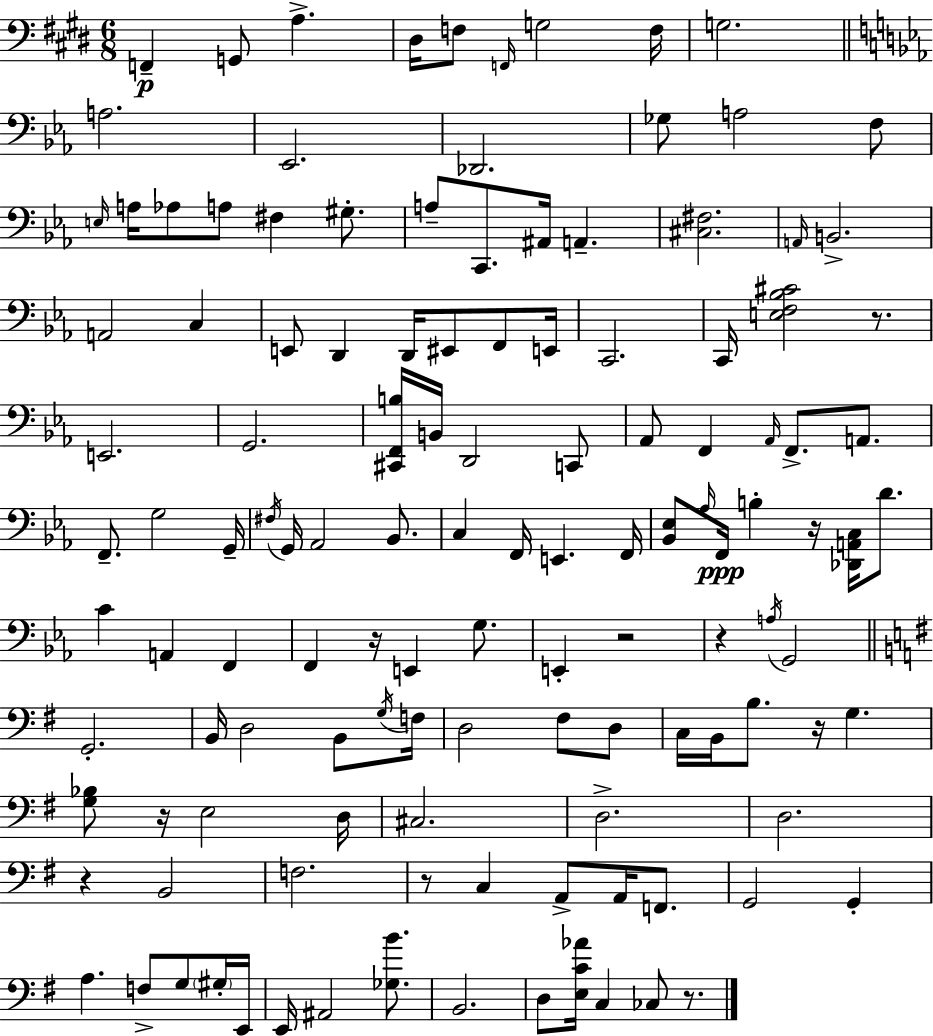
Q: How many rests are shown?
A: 10